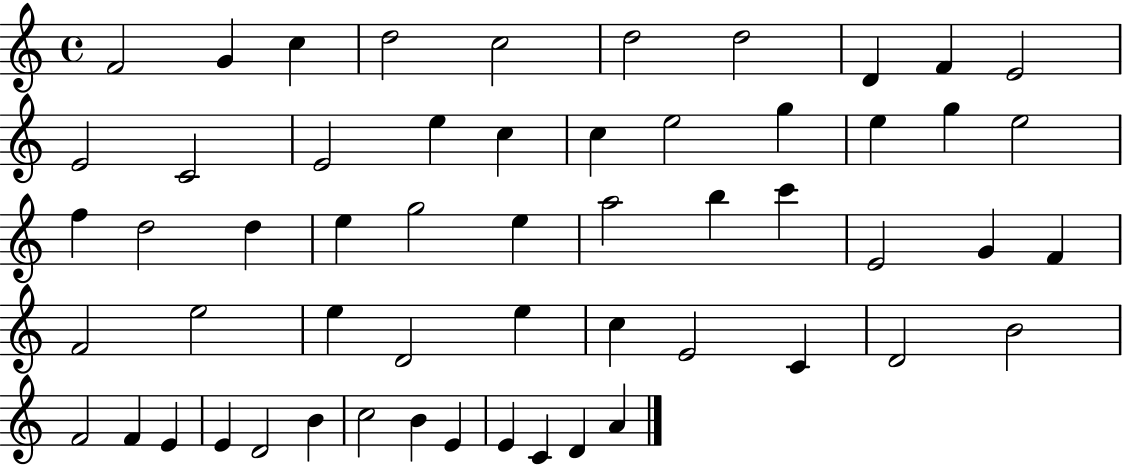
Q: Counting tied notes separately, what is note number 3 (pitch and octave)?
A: C5